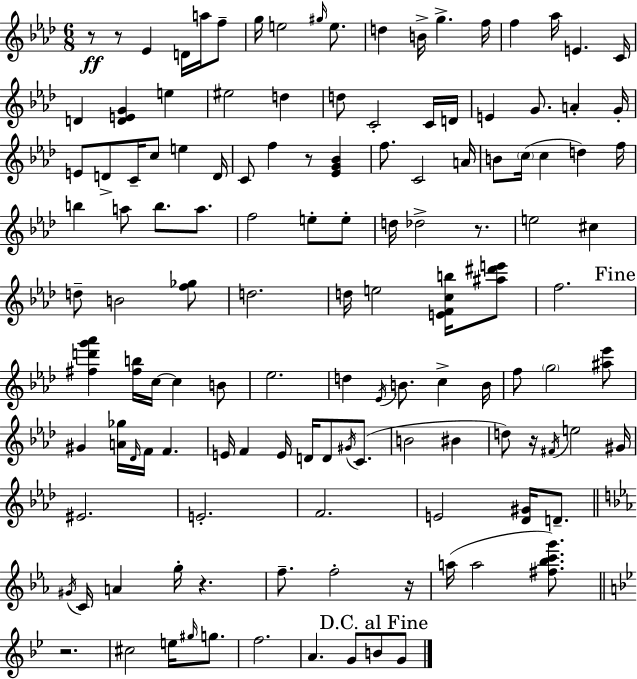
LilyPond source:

{
  \clef treble
  \numericTimeSignature
  \time 6/8
  \key aes \major
  r8\ff r8 ees'4 d'16 a''16 f''8-- | g''16 e''2 \grace { gis''16 } e''8. | d''4 b'16-> g''4.-> f''16 | f''4 aes''16 e'4. c'16 | \break d'4 <d' e' g'>4 e''4 | eis''2 d''4 | d''8 c'2-. c'16 d'16 | e'4 g'8. a'4-. g'16-. | \break e'8 d'8-> c'16-- c''8 e''4 d'16 | c'8 f''4 r8 <ees' g' bes'>4 | f''8. c'2 a'16 | b'8 \parenthesize c''16( c''4 d''4) f''16 | \break b''4 a''8 b''8. a''8. | f''2 e''8-. e''8-. | d''16 des''2-> r8. | e''2 cis''4 | \break d''8-- b'2 <f'' ges''>8 | d''2. | d''16 e''2 <e' f' c'' b''>16 <ais'' dis''' e'''>8 | f''2. | \break \once \override Score.RehearsalMark.break-visibility = #begin-of-line-invisible \once \override Score.RehearsalMark.self-alignment-X = #RIGHT \mark "Fine" <fis'' d''' g''' aes'''>4 <fis'' b''>16 c''16~ c''4 b'8 | ees''2. | d''4 \acciaccatura { ees'16 } b'8. c''4-> b'16 | f''8 \parenthesize g''2 <ais'' ees'''>8 | \break gis'4 <a' ges''>16 \grace { des'16 } f'16 f'4. | e'16 f'4 e'16 d'16 d'8 \acciaccatura { gis'16 } c'8.( | b'2 bis'4 | d''8) r16 \acciaccatura { fis'16 } e''2 gis'16 | \break eis'2. | e'2.-. | f'2. | e'2 <des' gis'>16 d'8.-- | \break \bar "||" \break \key ees \major \acciaccatura { gis'16 } c'16 a'4 g''16-. r4. | f''8.-- f''2-. r16 | a''16( a''2 <fis'' bes'' c''' g'''>8.) | \bar "||" \break \key bes \major r2. | cis''2 e''16 \grace { gis''16 } g''8. | f''2. | a'4. g'8 b'8 g'8 | \break \once \override Score.RehearsalMark.break-visibility = #begin-of-line-invisible \once \override Score.RehearsalMark.self-alignment-X = #RIGHT \mark "D.C. al Fine" \bar "|."
}